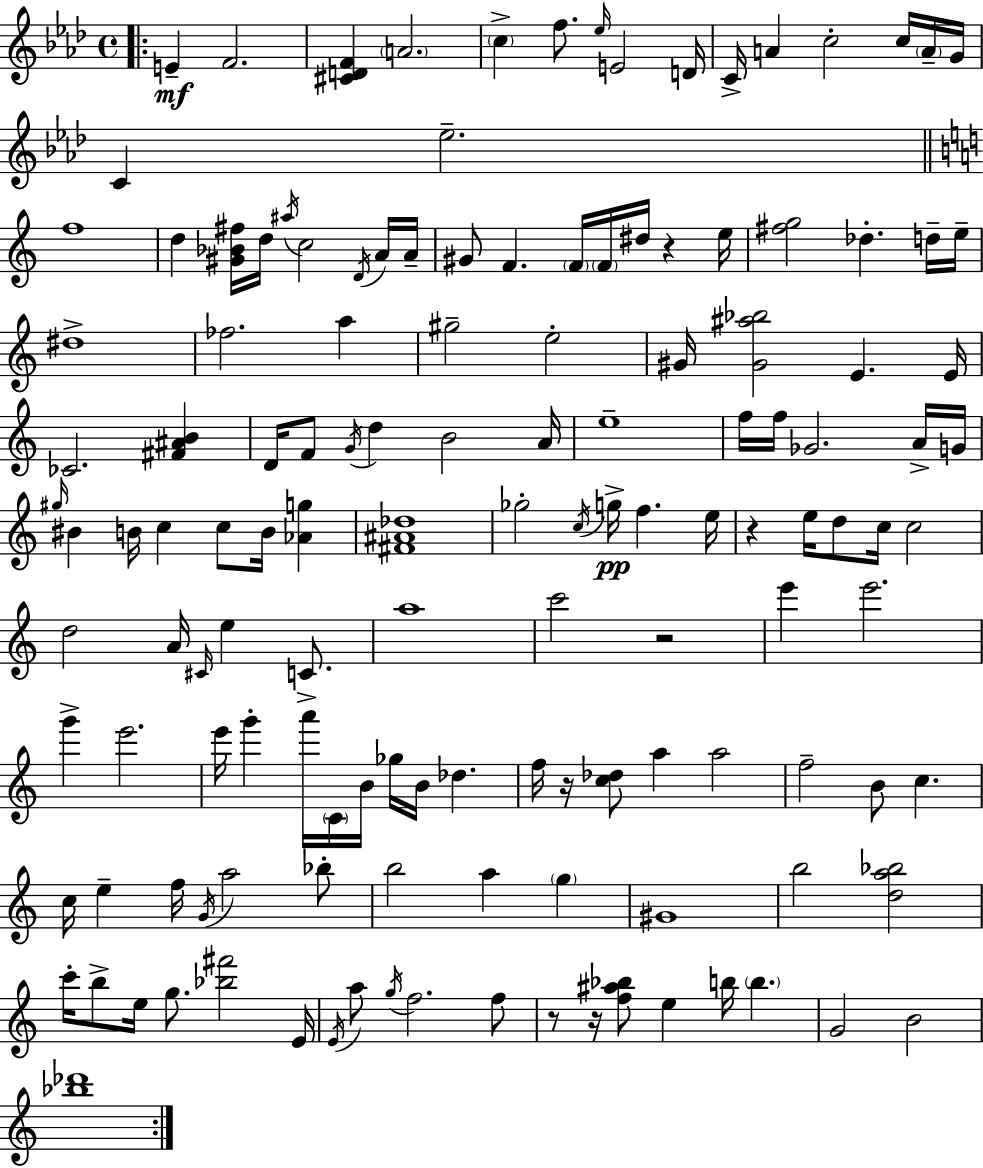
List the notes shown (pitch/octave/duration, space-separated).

E4/q F4/h. [C#4,D4,F4]/q A4/h. C5/q F5/e. {Eb5/s} E4/h D4/s C4/s A4/q C5/h C5/s A4/s G4/s C4/q Eb5/h. F5/w D5/q [G#4,Bb4,F#5]/s D5/s {A#5/s} C5/h {D4/s} A4/s A4/s G#4/e F4/q. F4/s F4/s D#5/s R/q E5/s [F#5,G5]/h Db5/q. D5/s E5/s D#5/w Fb5/h. A5/q G#5/h E5/h G#4/s [G#4,A#5,Bb5]/h E4/q. E4/s Cb4/h. [F#4,A#4,B4]/q D4/s F4/e {G4/s} D5/q B4/h A4/s E5/w F5/s F5/s Gb4/h. A4/s G4/s {G#5/s} B#4/q B4/s C5/q C5/e B4/s [Ab4,G5]/q [F#4,A#4,Db5]/w Gb5/h {C5/s} G5/s F5/q. E5/s R/q E5/s D5/e C5/s C5/h D5/h A4/s {C#4/s} E5/q C4/e. A5/w C6/h R/h E6/q E6/h. G6/q E6/h. E6/s G6/q A6/s C4/s B4/s Gb5/s B4/s Db5/q. F5/s R/s [C5,Db5]/e A5/q A5/h F5/h B4/e C5/q. C5/s E5/q F5/s {G4/s} A5/h Bb5/e B5/h A5/q G5/q G#4/w B5/h [D5,A5,Bb5]/h C6/s B5/e E5/s G5/e. [Bb5,F#6]/h E4/s {E4/s} A5/e {G5/s} F5/h. F5/e R/e R/s [F5,A#5,Bb5]/e E5/q B5/s B5/q. G4/h B4/h [Bb5,Db6]/w